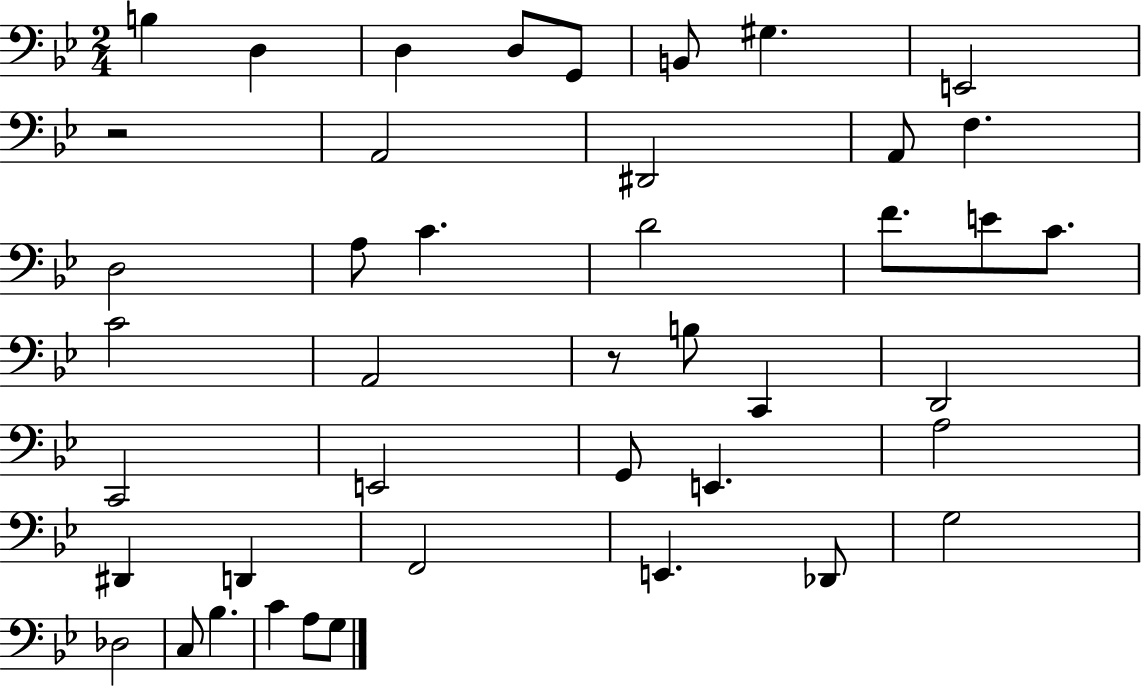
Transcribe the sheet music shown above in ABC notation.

X:1
T:
M:2/4
L:1/8
K:Bb clef=bass
=B,2 D,2 | D,2 D, G,, | =B,, ^G,3 | =E,,4 |
z4 | A,,4 | ^D,,4 | A,, F,3 |
D,4 | A, C3 | D4 | F3/2 =E C3/2 |
C4 | A,,4 | z =B, C,,2 | D,,4 |
C,,4 | =E,,4 | G,, =E,,3 | A,4 |
^D,,2 =D,,2 | F,,4 | =E,,3 _D,, | G,4 |
_D,4 | C, B,3 | C2 A, G, |]